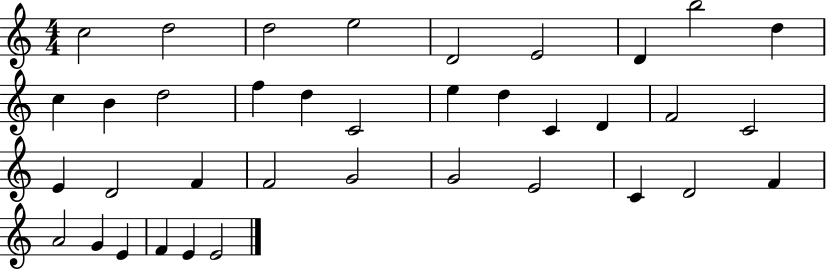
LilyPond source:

{
  \clef treble
  \numericTimeSignature
  \time 4/4
  \key c \major
  c''2 d''2 | d''2 e''2 | d'2 e'2 | d'4 b''2 d''4 | \break c''4 b'4 d''2 | f''4 d''4 c'2 | e''4 d''4 c'4 d'4 | f'2 c'2 | \break e'4 d'2 f'4 | f'2 g'2 | g'2 e'2 | c'4 d'2 f'4 | \break a'2 g'4 e'4 | f'4 e'4 e'2 | \bar "|."
}